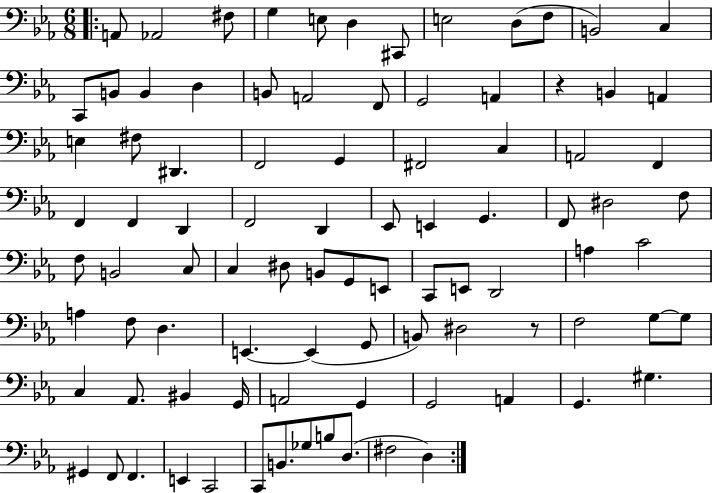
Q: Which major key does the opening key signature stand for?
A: Eb major